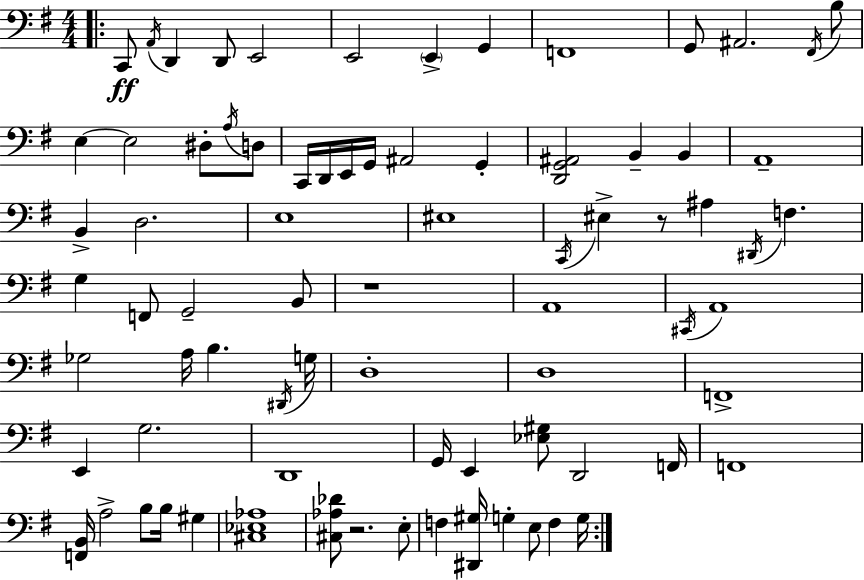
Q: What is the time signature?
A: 4/4